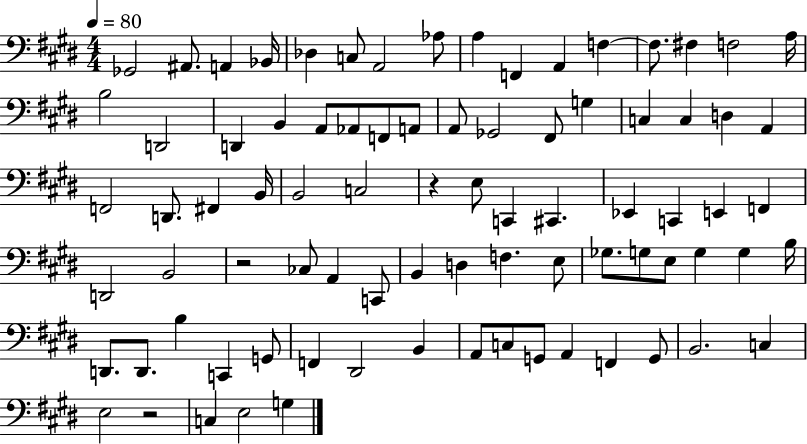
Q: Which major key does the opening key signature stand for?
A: E major